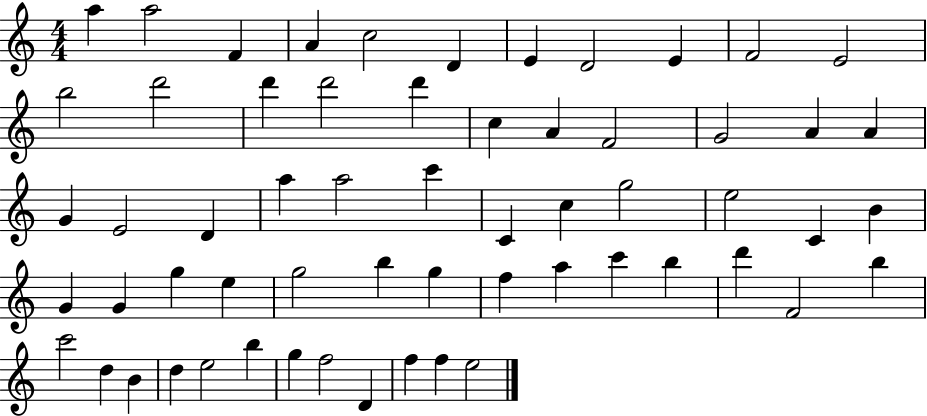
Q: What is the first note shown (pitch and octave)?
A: A5